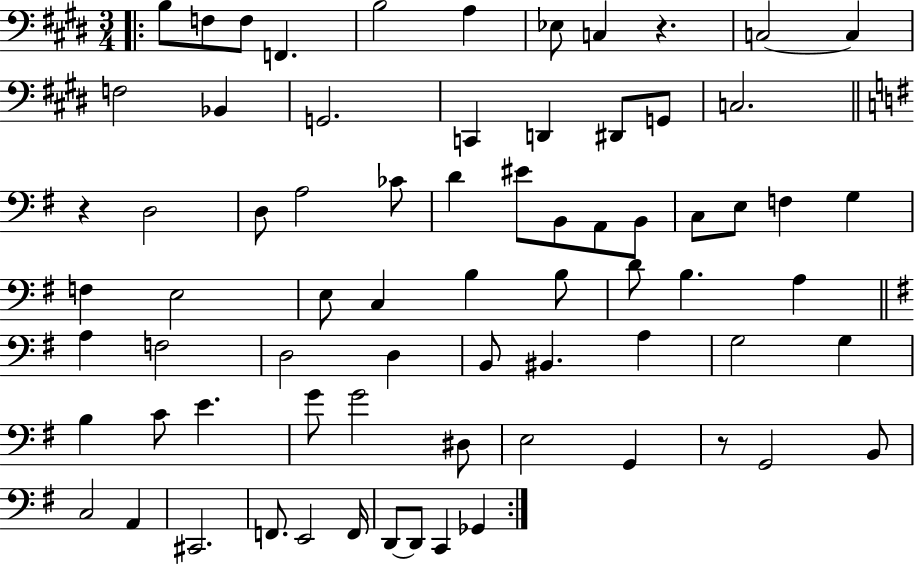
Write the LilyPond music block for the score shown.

{
  \clef bass
  \numericTimeSignature
  \time 3/4
  \key e \major
  \repeat volta 2 { \bar ".|:" b8 f8 f8 f,4. | b2 a4 | ees8 c4 r4. | c2~ c4 | \break f2 bes,4 | g,2. | c,4 d,4 dis,8 g,8 | c2. | \break \bar "||" \break \key g \major r4 d2 | d8 a2 ces'8 | d'4 eis'8 b,8 a,8 b,8 | c8 e8 f4 g4 | \break f4 e2 | e8 c4 b4 b8 | d'8 b4. a4 | \bar "||" \break \key g \major a4 f2 | d2 d4 | b,8 bis,4. a4 | g2 g4 | \break b4 c'8 e'4. | g'8 g'2 dis8 | e2 g,4 | r8 g,2 b,8 | \break c2 a,4 | cis,2. | f,8. e,2 f,16 | d,8~ d,8 c,4 ges,4 | \break }
}